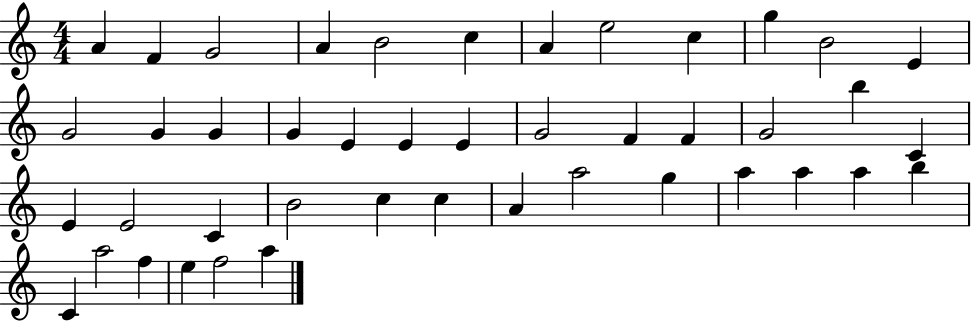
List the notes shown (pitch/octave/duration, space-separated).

A4/q F4/q G4/h A4/q B4/h C5/q A4/q E5/h C5/q G5/q B4/h E4/q G4/h G4/q G4/q G4/q E4/q E4/q E4/q G4/h F4/q F4/q G4/h B5/q C4/q E4/q E4/h C4/q B4/h C5/q C5/q A4/q A5/h G5/q A5/q A5/q A5/q B5/q C4/q A5/h F5/q E5/q F5/h A5/q